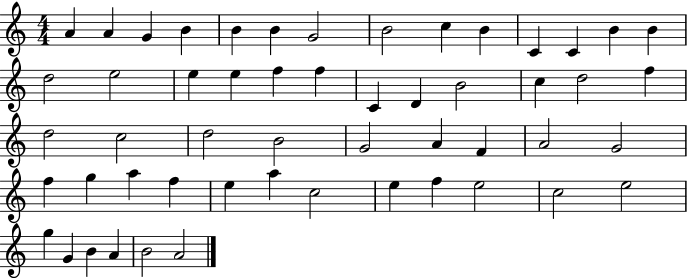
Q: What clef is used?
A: treble